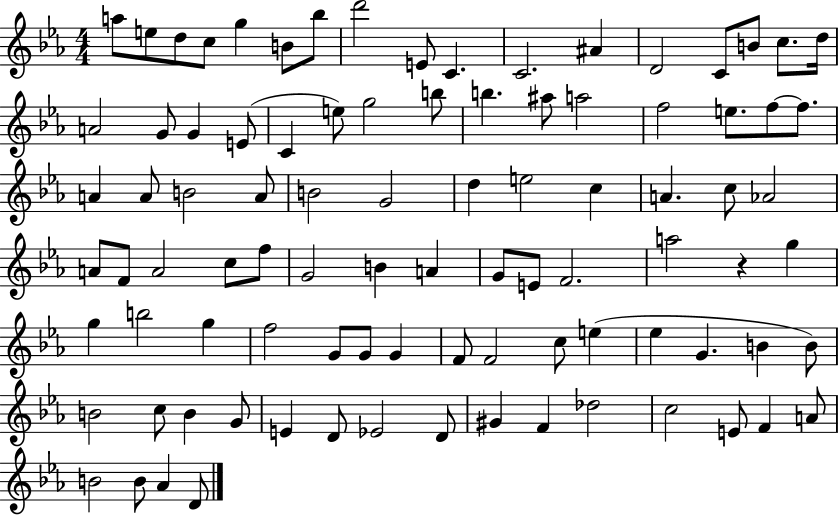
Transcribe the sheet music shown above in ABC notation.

X:1
T:
M:4/4
L:1/8
K:Eb
=a =e d c g2 =B _b | d'4 =E C3 | C6 ^A2 | D4 C =B c3/2 d/2 |
=A4 G G2 (=E | C2 =e) g4 =b | =b3 ^a =a4 | f4 =e3/2 f- f3/2 |
=A2 =A =B4 =A | =B4 G4 | d2 =e4 c2 | =A3 c _A4 |
=A F =A4 c f | G4 =B2 =A2 | G =E F6 | =a4 z2 g2 |
g2 =b4 g2 | f4 G G G2 | F F4 c (=e2 | e2 G3 =B2 =B) |
=B4 c =B2 G | =E2 D _E4 D | ^G2 F2 _d4 | c4 =E F2 =A |
=B4 =B A2 D |]